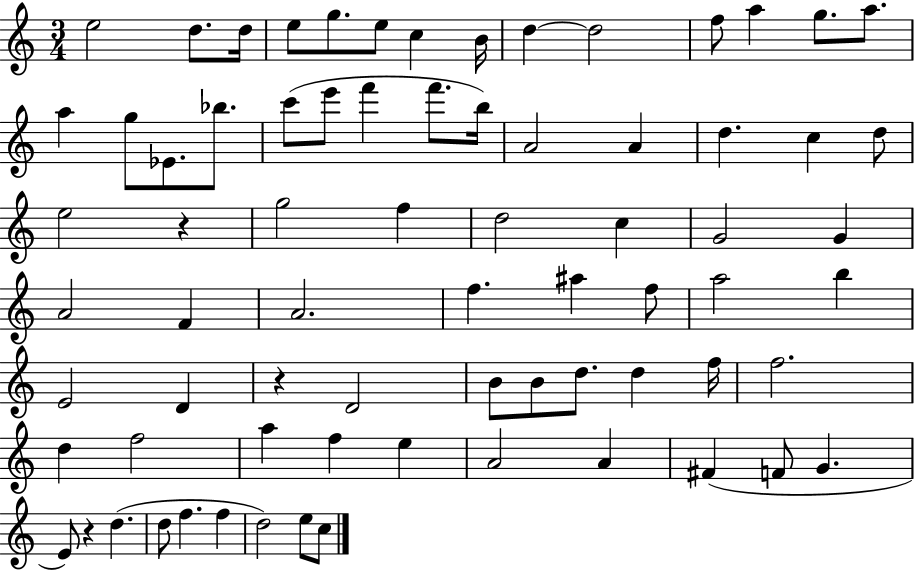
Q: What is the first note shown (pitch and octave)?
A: E5